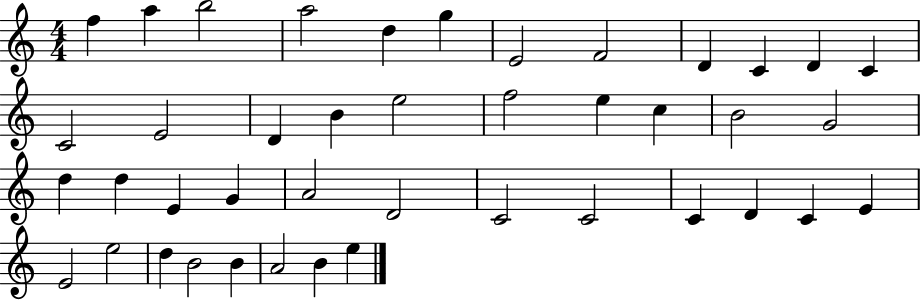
X:1
T:
M:4/4
L:1/8
K:C
f2 a2 b4 | a4 d2 g2 | E4 F4 | D2 C2 D2 C2 |
C4 E4 | D2 B2 e4 | f4 e2 c2 | B4 G4 |
d2 d2 E2 G2 | A4 D4 | C4 C4 | C2 D2 C2 E2 |
E4 e4 | d2 B4 B2 | A4 B2 e2 |]